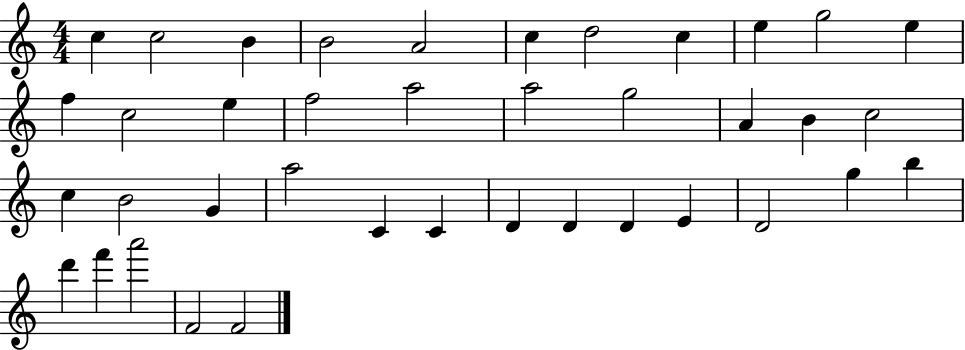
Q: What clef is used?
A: treble